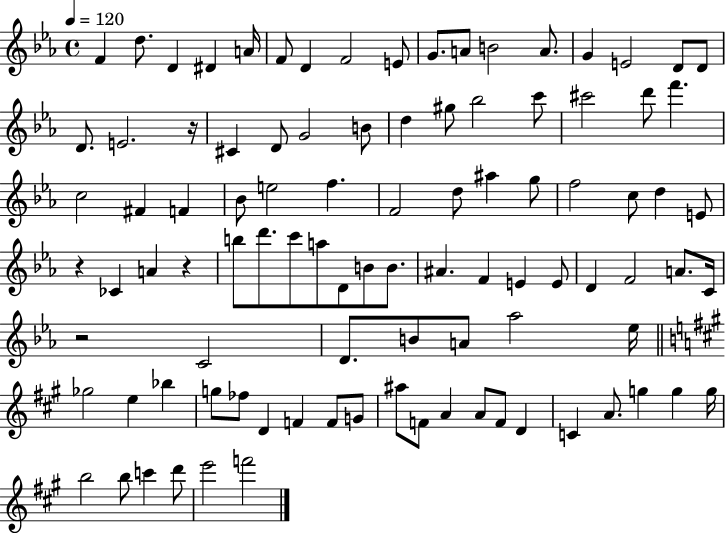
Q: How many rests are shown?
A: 4